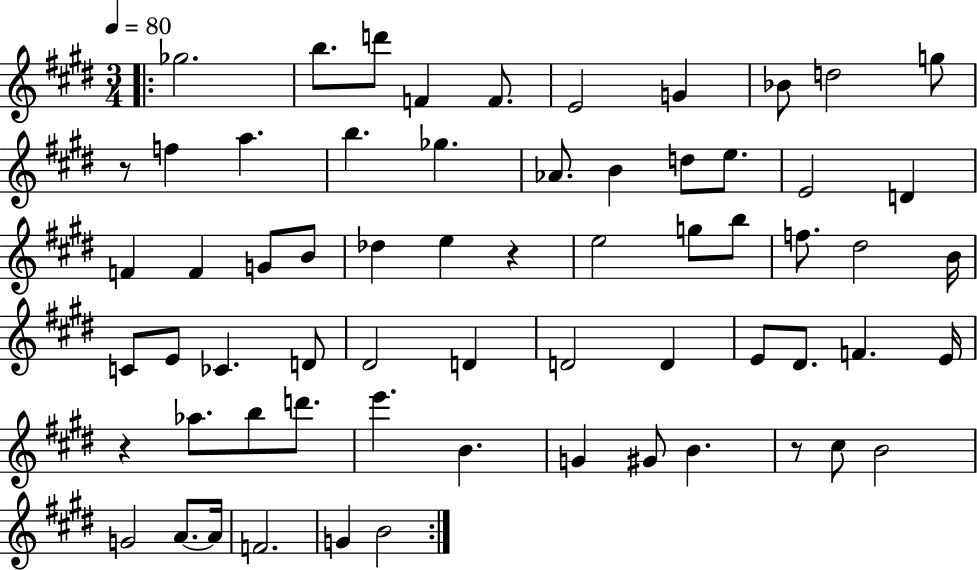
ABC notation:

X:1
T:
M:3/4
L:1/8
Q:1/4=80
K:E
|: _g6 | b3/2 =d' =F2 =F3/2 | E4 =G2 | _B =d4 =g |
z =f2 a3 | b3 _g3 | _A3/2 B2 =d e3/2 | E4 =D2 |
=F2 =F2 =G B | _d2 e2 z2 | e4 =g b | =f3/2 d4 B/2 |
=C E _C3 =D | D4 =D2 | =D4 =D2 | E D3/2 =F3 E/2 |
z2 _a3/2 b =d'3/2 | e'3 B3 | =G2 ^G B3 | z c B4 |
=G4 A3/2- A/2 | =F6 | =G2 B4 :|